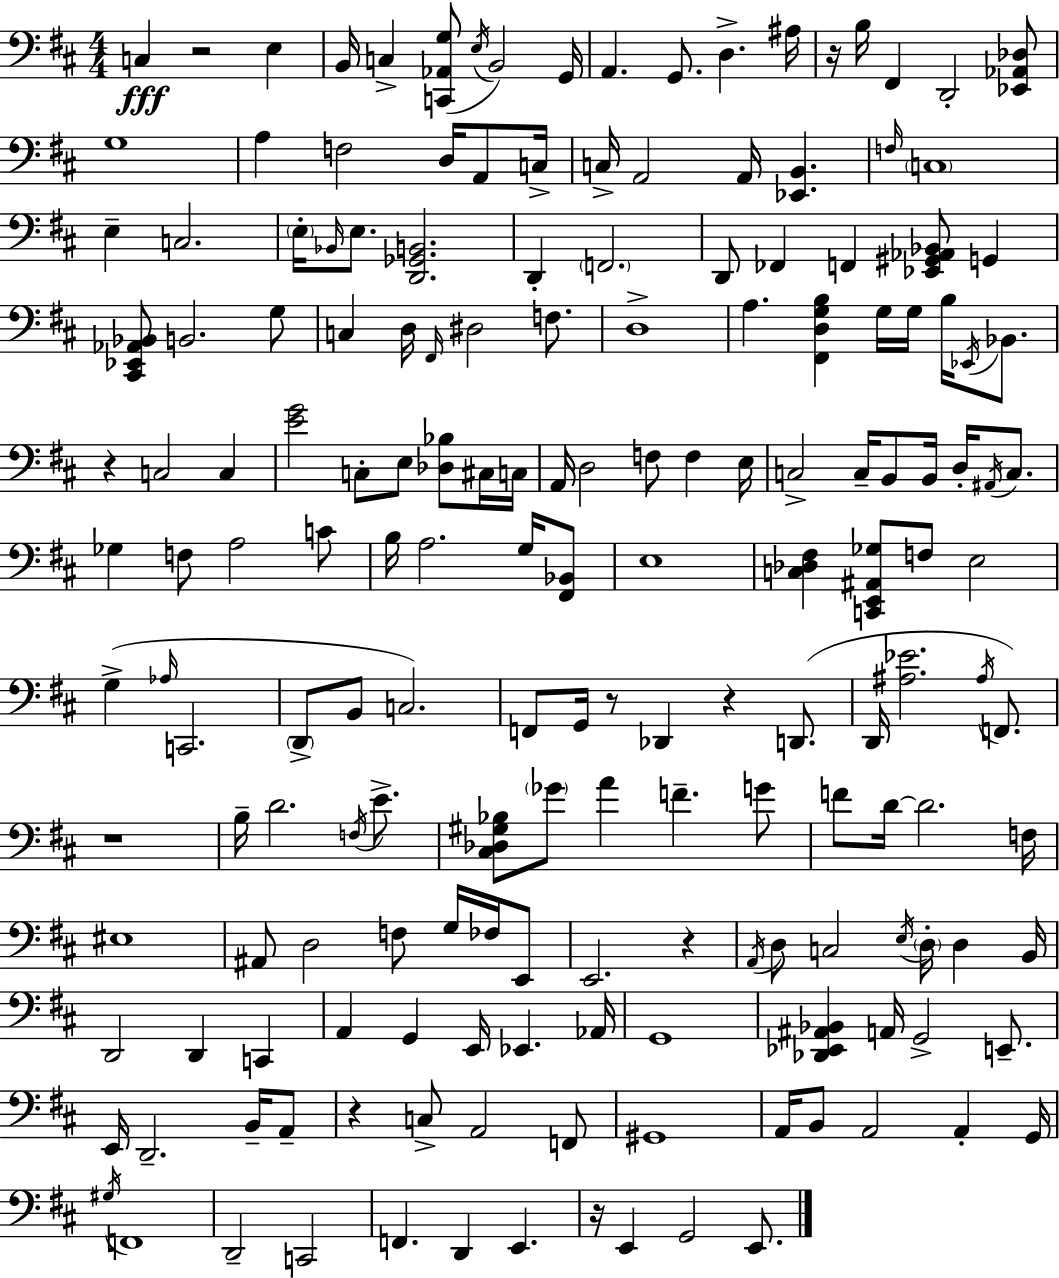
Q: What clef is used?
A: bass